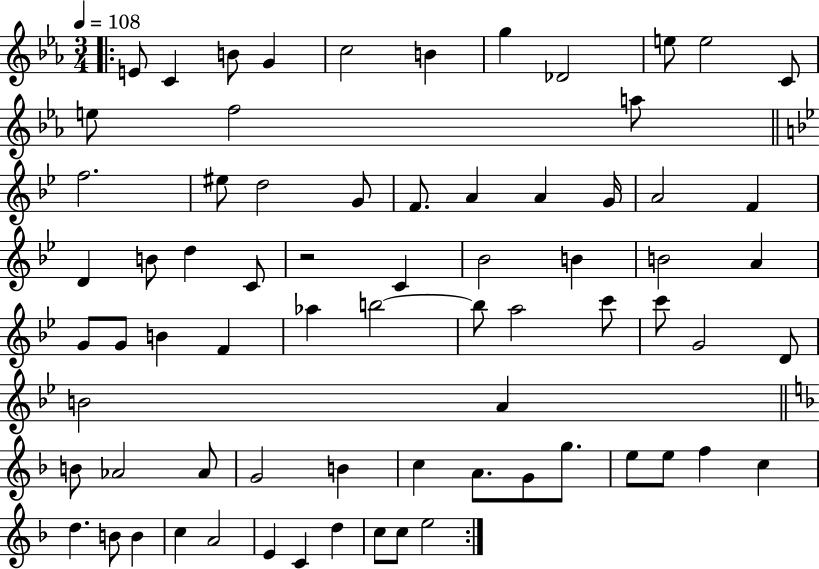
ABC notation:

X:1
T:
M:3/4
L:1/8
Q:1/4=108
K:Eb
|: =E C2 =B G2 | c4 =B2 | g2 _D4 | =e =e4 C |
=e f4 =a ||
K:Gm
f6 | ^e d4 G | F3/2 A2 A2 G/2 | A4 F2 |
D2 =B d2 C | z4 C2 | B4 =B2 | =B4 A2 |
G G =B2 F2 | _a2 =b4- | =b a4 c' | c' G4 D |
=B4 A2 ||
K:F
=B _A4 _A | G4 =B2 | c2 A3/2 G g3/2 | e e f2 c2 |
d3 =B =B2 | c2 A4 | E2 C2 d2 | c c e4 :|